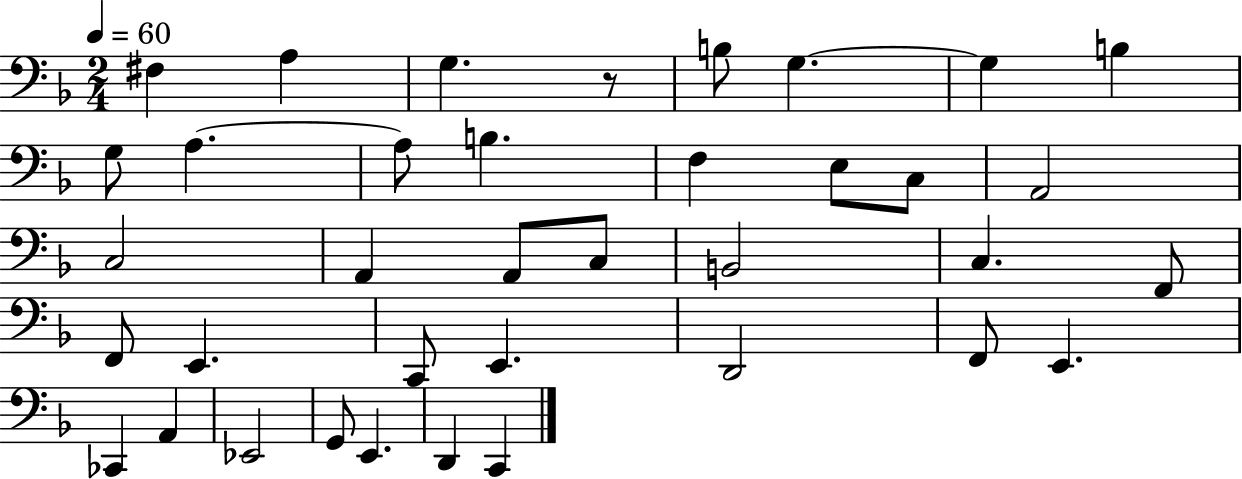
{
  \clef bass
  \numericTimeSignature
  \time 2/4
  \key f \major
  \tempo 4 = 60
  fis4 a4 | g4. r8 | b8 g4.~ | g4 b4 | \break g8 a4.~ | a8 b4. | f4 e8 c8 | a,2 | \break c2 | a,4 a,8 c8 | b,2 | c4. f,8 | \break f,8 e,4. | c,8 e,4. | d,2 | f,8 e,4. | \break ces,4 a,4 | ees,2 | g,8 e,4. | d,4 c,4 | \break \bar "|."
}